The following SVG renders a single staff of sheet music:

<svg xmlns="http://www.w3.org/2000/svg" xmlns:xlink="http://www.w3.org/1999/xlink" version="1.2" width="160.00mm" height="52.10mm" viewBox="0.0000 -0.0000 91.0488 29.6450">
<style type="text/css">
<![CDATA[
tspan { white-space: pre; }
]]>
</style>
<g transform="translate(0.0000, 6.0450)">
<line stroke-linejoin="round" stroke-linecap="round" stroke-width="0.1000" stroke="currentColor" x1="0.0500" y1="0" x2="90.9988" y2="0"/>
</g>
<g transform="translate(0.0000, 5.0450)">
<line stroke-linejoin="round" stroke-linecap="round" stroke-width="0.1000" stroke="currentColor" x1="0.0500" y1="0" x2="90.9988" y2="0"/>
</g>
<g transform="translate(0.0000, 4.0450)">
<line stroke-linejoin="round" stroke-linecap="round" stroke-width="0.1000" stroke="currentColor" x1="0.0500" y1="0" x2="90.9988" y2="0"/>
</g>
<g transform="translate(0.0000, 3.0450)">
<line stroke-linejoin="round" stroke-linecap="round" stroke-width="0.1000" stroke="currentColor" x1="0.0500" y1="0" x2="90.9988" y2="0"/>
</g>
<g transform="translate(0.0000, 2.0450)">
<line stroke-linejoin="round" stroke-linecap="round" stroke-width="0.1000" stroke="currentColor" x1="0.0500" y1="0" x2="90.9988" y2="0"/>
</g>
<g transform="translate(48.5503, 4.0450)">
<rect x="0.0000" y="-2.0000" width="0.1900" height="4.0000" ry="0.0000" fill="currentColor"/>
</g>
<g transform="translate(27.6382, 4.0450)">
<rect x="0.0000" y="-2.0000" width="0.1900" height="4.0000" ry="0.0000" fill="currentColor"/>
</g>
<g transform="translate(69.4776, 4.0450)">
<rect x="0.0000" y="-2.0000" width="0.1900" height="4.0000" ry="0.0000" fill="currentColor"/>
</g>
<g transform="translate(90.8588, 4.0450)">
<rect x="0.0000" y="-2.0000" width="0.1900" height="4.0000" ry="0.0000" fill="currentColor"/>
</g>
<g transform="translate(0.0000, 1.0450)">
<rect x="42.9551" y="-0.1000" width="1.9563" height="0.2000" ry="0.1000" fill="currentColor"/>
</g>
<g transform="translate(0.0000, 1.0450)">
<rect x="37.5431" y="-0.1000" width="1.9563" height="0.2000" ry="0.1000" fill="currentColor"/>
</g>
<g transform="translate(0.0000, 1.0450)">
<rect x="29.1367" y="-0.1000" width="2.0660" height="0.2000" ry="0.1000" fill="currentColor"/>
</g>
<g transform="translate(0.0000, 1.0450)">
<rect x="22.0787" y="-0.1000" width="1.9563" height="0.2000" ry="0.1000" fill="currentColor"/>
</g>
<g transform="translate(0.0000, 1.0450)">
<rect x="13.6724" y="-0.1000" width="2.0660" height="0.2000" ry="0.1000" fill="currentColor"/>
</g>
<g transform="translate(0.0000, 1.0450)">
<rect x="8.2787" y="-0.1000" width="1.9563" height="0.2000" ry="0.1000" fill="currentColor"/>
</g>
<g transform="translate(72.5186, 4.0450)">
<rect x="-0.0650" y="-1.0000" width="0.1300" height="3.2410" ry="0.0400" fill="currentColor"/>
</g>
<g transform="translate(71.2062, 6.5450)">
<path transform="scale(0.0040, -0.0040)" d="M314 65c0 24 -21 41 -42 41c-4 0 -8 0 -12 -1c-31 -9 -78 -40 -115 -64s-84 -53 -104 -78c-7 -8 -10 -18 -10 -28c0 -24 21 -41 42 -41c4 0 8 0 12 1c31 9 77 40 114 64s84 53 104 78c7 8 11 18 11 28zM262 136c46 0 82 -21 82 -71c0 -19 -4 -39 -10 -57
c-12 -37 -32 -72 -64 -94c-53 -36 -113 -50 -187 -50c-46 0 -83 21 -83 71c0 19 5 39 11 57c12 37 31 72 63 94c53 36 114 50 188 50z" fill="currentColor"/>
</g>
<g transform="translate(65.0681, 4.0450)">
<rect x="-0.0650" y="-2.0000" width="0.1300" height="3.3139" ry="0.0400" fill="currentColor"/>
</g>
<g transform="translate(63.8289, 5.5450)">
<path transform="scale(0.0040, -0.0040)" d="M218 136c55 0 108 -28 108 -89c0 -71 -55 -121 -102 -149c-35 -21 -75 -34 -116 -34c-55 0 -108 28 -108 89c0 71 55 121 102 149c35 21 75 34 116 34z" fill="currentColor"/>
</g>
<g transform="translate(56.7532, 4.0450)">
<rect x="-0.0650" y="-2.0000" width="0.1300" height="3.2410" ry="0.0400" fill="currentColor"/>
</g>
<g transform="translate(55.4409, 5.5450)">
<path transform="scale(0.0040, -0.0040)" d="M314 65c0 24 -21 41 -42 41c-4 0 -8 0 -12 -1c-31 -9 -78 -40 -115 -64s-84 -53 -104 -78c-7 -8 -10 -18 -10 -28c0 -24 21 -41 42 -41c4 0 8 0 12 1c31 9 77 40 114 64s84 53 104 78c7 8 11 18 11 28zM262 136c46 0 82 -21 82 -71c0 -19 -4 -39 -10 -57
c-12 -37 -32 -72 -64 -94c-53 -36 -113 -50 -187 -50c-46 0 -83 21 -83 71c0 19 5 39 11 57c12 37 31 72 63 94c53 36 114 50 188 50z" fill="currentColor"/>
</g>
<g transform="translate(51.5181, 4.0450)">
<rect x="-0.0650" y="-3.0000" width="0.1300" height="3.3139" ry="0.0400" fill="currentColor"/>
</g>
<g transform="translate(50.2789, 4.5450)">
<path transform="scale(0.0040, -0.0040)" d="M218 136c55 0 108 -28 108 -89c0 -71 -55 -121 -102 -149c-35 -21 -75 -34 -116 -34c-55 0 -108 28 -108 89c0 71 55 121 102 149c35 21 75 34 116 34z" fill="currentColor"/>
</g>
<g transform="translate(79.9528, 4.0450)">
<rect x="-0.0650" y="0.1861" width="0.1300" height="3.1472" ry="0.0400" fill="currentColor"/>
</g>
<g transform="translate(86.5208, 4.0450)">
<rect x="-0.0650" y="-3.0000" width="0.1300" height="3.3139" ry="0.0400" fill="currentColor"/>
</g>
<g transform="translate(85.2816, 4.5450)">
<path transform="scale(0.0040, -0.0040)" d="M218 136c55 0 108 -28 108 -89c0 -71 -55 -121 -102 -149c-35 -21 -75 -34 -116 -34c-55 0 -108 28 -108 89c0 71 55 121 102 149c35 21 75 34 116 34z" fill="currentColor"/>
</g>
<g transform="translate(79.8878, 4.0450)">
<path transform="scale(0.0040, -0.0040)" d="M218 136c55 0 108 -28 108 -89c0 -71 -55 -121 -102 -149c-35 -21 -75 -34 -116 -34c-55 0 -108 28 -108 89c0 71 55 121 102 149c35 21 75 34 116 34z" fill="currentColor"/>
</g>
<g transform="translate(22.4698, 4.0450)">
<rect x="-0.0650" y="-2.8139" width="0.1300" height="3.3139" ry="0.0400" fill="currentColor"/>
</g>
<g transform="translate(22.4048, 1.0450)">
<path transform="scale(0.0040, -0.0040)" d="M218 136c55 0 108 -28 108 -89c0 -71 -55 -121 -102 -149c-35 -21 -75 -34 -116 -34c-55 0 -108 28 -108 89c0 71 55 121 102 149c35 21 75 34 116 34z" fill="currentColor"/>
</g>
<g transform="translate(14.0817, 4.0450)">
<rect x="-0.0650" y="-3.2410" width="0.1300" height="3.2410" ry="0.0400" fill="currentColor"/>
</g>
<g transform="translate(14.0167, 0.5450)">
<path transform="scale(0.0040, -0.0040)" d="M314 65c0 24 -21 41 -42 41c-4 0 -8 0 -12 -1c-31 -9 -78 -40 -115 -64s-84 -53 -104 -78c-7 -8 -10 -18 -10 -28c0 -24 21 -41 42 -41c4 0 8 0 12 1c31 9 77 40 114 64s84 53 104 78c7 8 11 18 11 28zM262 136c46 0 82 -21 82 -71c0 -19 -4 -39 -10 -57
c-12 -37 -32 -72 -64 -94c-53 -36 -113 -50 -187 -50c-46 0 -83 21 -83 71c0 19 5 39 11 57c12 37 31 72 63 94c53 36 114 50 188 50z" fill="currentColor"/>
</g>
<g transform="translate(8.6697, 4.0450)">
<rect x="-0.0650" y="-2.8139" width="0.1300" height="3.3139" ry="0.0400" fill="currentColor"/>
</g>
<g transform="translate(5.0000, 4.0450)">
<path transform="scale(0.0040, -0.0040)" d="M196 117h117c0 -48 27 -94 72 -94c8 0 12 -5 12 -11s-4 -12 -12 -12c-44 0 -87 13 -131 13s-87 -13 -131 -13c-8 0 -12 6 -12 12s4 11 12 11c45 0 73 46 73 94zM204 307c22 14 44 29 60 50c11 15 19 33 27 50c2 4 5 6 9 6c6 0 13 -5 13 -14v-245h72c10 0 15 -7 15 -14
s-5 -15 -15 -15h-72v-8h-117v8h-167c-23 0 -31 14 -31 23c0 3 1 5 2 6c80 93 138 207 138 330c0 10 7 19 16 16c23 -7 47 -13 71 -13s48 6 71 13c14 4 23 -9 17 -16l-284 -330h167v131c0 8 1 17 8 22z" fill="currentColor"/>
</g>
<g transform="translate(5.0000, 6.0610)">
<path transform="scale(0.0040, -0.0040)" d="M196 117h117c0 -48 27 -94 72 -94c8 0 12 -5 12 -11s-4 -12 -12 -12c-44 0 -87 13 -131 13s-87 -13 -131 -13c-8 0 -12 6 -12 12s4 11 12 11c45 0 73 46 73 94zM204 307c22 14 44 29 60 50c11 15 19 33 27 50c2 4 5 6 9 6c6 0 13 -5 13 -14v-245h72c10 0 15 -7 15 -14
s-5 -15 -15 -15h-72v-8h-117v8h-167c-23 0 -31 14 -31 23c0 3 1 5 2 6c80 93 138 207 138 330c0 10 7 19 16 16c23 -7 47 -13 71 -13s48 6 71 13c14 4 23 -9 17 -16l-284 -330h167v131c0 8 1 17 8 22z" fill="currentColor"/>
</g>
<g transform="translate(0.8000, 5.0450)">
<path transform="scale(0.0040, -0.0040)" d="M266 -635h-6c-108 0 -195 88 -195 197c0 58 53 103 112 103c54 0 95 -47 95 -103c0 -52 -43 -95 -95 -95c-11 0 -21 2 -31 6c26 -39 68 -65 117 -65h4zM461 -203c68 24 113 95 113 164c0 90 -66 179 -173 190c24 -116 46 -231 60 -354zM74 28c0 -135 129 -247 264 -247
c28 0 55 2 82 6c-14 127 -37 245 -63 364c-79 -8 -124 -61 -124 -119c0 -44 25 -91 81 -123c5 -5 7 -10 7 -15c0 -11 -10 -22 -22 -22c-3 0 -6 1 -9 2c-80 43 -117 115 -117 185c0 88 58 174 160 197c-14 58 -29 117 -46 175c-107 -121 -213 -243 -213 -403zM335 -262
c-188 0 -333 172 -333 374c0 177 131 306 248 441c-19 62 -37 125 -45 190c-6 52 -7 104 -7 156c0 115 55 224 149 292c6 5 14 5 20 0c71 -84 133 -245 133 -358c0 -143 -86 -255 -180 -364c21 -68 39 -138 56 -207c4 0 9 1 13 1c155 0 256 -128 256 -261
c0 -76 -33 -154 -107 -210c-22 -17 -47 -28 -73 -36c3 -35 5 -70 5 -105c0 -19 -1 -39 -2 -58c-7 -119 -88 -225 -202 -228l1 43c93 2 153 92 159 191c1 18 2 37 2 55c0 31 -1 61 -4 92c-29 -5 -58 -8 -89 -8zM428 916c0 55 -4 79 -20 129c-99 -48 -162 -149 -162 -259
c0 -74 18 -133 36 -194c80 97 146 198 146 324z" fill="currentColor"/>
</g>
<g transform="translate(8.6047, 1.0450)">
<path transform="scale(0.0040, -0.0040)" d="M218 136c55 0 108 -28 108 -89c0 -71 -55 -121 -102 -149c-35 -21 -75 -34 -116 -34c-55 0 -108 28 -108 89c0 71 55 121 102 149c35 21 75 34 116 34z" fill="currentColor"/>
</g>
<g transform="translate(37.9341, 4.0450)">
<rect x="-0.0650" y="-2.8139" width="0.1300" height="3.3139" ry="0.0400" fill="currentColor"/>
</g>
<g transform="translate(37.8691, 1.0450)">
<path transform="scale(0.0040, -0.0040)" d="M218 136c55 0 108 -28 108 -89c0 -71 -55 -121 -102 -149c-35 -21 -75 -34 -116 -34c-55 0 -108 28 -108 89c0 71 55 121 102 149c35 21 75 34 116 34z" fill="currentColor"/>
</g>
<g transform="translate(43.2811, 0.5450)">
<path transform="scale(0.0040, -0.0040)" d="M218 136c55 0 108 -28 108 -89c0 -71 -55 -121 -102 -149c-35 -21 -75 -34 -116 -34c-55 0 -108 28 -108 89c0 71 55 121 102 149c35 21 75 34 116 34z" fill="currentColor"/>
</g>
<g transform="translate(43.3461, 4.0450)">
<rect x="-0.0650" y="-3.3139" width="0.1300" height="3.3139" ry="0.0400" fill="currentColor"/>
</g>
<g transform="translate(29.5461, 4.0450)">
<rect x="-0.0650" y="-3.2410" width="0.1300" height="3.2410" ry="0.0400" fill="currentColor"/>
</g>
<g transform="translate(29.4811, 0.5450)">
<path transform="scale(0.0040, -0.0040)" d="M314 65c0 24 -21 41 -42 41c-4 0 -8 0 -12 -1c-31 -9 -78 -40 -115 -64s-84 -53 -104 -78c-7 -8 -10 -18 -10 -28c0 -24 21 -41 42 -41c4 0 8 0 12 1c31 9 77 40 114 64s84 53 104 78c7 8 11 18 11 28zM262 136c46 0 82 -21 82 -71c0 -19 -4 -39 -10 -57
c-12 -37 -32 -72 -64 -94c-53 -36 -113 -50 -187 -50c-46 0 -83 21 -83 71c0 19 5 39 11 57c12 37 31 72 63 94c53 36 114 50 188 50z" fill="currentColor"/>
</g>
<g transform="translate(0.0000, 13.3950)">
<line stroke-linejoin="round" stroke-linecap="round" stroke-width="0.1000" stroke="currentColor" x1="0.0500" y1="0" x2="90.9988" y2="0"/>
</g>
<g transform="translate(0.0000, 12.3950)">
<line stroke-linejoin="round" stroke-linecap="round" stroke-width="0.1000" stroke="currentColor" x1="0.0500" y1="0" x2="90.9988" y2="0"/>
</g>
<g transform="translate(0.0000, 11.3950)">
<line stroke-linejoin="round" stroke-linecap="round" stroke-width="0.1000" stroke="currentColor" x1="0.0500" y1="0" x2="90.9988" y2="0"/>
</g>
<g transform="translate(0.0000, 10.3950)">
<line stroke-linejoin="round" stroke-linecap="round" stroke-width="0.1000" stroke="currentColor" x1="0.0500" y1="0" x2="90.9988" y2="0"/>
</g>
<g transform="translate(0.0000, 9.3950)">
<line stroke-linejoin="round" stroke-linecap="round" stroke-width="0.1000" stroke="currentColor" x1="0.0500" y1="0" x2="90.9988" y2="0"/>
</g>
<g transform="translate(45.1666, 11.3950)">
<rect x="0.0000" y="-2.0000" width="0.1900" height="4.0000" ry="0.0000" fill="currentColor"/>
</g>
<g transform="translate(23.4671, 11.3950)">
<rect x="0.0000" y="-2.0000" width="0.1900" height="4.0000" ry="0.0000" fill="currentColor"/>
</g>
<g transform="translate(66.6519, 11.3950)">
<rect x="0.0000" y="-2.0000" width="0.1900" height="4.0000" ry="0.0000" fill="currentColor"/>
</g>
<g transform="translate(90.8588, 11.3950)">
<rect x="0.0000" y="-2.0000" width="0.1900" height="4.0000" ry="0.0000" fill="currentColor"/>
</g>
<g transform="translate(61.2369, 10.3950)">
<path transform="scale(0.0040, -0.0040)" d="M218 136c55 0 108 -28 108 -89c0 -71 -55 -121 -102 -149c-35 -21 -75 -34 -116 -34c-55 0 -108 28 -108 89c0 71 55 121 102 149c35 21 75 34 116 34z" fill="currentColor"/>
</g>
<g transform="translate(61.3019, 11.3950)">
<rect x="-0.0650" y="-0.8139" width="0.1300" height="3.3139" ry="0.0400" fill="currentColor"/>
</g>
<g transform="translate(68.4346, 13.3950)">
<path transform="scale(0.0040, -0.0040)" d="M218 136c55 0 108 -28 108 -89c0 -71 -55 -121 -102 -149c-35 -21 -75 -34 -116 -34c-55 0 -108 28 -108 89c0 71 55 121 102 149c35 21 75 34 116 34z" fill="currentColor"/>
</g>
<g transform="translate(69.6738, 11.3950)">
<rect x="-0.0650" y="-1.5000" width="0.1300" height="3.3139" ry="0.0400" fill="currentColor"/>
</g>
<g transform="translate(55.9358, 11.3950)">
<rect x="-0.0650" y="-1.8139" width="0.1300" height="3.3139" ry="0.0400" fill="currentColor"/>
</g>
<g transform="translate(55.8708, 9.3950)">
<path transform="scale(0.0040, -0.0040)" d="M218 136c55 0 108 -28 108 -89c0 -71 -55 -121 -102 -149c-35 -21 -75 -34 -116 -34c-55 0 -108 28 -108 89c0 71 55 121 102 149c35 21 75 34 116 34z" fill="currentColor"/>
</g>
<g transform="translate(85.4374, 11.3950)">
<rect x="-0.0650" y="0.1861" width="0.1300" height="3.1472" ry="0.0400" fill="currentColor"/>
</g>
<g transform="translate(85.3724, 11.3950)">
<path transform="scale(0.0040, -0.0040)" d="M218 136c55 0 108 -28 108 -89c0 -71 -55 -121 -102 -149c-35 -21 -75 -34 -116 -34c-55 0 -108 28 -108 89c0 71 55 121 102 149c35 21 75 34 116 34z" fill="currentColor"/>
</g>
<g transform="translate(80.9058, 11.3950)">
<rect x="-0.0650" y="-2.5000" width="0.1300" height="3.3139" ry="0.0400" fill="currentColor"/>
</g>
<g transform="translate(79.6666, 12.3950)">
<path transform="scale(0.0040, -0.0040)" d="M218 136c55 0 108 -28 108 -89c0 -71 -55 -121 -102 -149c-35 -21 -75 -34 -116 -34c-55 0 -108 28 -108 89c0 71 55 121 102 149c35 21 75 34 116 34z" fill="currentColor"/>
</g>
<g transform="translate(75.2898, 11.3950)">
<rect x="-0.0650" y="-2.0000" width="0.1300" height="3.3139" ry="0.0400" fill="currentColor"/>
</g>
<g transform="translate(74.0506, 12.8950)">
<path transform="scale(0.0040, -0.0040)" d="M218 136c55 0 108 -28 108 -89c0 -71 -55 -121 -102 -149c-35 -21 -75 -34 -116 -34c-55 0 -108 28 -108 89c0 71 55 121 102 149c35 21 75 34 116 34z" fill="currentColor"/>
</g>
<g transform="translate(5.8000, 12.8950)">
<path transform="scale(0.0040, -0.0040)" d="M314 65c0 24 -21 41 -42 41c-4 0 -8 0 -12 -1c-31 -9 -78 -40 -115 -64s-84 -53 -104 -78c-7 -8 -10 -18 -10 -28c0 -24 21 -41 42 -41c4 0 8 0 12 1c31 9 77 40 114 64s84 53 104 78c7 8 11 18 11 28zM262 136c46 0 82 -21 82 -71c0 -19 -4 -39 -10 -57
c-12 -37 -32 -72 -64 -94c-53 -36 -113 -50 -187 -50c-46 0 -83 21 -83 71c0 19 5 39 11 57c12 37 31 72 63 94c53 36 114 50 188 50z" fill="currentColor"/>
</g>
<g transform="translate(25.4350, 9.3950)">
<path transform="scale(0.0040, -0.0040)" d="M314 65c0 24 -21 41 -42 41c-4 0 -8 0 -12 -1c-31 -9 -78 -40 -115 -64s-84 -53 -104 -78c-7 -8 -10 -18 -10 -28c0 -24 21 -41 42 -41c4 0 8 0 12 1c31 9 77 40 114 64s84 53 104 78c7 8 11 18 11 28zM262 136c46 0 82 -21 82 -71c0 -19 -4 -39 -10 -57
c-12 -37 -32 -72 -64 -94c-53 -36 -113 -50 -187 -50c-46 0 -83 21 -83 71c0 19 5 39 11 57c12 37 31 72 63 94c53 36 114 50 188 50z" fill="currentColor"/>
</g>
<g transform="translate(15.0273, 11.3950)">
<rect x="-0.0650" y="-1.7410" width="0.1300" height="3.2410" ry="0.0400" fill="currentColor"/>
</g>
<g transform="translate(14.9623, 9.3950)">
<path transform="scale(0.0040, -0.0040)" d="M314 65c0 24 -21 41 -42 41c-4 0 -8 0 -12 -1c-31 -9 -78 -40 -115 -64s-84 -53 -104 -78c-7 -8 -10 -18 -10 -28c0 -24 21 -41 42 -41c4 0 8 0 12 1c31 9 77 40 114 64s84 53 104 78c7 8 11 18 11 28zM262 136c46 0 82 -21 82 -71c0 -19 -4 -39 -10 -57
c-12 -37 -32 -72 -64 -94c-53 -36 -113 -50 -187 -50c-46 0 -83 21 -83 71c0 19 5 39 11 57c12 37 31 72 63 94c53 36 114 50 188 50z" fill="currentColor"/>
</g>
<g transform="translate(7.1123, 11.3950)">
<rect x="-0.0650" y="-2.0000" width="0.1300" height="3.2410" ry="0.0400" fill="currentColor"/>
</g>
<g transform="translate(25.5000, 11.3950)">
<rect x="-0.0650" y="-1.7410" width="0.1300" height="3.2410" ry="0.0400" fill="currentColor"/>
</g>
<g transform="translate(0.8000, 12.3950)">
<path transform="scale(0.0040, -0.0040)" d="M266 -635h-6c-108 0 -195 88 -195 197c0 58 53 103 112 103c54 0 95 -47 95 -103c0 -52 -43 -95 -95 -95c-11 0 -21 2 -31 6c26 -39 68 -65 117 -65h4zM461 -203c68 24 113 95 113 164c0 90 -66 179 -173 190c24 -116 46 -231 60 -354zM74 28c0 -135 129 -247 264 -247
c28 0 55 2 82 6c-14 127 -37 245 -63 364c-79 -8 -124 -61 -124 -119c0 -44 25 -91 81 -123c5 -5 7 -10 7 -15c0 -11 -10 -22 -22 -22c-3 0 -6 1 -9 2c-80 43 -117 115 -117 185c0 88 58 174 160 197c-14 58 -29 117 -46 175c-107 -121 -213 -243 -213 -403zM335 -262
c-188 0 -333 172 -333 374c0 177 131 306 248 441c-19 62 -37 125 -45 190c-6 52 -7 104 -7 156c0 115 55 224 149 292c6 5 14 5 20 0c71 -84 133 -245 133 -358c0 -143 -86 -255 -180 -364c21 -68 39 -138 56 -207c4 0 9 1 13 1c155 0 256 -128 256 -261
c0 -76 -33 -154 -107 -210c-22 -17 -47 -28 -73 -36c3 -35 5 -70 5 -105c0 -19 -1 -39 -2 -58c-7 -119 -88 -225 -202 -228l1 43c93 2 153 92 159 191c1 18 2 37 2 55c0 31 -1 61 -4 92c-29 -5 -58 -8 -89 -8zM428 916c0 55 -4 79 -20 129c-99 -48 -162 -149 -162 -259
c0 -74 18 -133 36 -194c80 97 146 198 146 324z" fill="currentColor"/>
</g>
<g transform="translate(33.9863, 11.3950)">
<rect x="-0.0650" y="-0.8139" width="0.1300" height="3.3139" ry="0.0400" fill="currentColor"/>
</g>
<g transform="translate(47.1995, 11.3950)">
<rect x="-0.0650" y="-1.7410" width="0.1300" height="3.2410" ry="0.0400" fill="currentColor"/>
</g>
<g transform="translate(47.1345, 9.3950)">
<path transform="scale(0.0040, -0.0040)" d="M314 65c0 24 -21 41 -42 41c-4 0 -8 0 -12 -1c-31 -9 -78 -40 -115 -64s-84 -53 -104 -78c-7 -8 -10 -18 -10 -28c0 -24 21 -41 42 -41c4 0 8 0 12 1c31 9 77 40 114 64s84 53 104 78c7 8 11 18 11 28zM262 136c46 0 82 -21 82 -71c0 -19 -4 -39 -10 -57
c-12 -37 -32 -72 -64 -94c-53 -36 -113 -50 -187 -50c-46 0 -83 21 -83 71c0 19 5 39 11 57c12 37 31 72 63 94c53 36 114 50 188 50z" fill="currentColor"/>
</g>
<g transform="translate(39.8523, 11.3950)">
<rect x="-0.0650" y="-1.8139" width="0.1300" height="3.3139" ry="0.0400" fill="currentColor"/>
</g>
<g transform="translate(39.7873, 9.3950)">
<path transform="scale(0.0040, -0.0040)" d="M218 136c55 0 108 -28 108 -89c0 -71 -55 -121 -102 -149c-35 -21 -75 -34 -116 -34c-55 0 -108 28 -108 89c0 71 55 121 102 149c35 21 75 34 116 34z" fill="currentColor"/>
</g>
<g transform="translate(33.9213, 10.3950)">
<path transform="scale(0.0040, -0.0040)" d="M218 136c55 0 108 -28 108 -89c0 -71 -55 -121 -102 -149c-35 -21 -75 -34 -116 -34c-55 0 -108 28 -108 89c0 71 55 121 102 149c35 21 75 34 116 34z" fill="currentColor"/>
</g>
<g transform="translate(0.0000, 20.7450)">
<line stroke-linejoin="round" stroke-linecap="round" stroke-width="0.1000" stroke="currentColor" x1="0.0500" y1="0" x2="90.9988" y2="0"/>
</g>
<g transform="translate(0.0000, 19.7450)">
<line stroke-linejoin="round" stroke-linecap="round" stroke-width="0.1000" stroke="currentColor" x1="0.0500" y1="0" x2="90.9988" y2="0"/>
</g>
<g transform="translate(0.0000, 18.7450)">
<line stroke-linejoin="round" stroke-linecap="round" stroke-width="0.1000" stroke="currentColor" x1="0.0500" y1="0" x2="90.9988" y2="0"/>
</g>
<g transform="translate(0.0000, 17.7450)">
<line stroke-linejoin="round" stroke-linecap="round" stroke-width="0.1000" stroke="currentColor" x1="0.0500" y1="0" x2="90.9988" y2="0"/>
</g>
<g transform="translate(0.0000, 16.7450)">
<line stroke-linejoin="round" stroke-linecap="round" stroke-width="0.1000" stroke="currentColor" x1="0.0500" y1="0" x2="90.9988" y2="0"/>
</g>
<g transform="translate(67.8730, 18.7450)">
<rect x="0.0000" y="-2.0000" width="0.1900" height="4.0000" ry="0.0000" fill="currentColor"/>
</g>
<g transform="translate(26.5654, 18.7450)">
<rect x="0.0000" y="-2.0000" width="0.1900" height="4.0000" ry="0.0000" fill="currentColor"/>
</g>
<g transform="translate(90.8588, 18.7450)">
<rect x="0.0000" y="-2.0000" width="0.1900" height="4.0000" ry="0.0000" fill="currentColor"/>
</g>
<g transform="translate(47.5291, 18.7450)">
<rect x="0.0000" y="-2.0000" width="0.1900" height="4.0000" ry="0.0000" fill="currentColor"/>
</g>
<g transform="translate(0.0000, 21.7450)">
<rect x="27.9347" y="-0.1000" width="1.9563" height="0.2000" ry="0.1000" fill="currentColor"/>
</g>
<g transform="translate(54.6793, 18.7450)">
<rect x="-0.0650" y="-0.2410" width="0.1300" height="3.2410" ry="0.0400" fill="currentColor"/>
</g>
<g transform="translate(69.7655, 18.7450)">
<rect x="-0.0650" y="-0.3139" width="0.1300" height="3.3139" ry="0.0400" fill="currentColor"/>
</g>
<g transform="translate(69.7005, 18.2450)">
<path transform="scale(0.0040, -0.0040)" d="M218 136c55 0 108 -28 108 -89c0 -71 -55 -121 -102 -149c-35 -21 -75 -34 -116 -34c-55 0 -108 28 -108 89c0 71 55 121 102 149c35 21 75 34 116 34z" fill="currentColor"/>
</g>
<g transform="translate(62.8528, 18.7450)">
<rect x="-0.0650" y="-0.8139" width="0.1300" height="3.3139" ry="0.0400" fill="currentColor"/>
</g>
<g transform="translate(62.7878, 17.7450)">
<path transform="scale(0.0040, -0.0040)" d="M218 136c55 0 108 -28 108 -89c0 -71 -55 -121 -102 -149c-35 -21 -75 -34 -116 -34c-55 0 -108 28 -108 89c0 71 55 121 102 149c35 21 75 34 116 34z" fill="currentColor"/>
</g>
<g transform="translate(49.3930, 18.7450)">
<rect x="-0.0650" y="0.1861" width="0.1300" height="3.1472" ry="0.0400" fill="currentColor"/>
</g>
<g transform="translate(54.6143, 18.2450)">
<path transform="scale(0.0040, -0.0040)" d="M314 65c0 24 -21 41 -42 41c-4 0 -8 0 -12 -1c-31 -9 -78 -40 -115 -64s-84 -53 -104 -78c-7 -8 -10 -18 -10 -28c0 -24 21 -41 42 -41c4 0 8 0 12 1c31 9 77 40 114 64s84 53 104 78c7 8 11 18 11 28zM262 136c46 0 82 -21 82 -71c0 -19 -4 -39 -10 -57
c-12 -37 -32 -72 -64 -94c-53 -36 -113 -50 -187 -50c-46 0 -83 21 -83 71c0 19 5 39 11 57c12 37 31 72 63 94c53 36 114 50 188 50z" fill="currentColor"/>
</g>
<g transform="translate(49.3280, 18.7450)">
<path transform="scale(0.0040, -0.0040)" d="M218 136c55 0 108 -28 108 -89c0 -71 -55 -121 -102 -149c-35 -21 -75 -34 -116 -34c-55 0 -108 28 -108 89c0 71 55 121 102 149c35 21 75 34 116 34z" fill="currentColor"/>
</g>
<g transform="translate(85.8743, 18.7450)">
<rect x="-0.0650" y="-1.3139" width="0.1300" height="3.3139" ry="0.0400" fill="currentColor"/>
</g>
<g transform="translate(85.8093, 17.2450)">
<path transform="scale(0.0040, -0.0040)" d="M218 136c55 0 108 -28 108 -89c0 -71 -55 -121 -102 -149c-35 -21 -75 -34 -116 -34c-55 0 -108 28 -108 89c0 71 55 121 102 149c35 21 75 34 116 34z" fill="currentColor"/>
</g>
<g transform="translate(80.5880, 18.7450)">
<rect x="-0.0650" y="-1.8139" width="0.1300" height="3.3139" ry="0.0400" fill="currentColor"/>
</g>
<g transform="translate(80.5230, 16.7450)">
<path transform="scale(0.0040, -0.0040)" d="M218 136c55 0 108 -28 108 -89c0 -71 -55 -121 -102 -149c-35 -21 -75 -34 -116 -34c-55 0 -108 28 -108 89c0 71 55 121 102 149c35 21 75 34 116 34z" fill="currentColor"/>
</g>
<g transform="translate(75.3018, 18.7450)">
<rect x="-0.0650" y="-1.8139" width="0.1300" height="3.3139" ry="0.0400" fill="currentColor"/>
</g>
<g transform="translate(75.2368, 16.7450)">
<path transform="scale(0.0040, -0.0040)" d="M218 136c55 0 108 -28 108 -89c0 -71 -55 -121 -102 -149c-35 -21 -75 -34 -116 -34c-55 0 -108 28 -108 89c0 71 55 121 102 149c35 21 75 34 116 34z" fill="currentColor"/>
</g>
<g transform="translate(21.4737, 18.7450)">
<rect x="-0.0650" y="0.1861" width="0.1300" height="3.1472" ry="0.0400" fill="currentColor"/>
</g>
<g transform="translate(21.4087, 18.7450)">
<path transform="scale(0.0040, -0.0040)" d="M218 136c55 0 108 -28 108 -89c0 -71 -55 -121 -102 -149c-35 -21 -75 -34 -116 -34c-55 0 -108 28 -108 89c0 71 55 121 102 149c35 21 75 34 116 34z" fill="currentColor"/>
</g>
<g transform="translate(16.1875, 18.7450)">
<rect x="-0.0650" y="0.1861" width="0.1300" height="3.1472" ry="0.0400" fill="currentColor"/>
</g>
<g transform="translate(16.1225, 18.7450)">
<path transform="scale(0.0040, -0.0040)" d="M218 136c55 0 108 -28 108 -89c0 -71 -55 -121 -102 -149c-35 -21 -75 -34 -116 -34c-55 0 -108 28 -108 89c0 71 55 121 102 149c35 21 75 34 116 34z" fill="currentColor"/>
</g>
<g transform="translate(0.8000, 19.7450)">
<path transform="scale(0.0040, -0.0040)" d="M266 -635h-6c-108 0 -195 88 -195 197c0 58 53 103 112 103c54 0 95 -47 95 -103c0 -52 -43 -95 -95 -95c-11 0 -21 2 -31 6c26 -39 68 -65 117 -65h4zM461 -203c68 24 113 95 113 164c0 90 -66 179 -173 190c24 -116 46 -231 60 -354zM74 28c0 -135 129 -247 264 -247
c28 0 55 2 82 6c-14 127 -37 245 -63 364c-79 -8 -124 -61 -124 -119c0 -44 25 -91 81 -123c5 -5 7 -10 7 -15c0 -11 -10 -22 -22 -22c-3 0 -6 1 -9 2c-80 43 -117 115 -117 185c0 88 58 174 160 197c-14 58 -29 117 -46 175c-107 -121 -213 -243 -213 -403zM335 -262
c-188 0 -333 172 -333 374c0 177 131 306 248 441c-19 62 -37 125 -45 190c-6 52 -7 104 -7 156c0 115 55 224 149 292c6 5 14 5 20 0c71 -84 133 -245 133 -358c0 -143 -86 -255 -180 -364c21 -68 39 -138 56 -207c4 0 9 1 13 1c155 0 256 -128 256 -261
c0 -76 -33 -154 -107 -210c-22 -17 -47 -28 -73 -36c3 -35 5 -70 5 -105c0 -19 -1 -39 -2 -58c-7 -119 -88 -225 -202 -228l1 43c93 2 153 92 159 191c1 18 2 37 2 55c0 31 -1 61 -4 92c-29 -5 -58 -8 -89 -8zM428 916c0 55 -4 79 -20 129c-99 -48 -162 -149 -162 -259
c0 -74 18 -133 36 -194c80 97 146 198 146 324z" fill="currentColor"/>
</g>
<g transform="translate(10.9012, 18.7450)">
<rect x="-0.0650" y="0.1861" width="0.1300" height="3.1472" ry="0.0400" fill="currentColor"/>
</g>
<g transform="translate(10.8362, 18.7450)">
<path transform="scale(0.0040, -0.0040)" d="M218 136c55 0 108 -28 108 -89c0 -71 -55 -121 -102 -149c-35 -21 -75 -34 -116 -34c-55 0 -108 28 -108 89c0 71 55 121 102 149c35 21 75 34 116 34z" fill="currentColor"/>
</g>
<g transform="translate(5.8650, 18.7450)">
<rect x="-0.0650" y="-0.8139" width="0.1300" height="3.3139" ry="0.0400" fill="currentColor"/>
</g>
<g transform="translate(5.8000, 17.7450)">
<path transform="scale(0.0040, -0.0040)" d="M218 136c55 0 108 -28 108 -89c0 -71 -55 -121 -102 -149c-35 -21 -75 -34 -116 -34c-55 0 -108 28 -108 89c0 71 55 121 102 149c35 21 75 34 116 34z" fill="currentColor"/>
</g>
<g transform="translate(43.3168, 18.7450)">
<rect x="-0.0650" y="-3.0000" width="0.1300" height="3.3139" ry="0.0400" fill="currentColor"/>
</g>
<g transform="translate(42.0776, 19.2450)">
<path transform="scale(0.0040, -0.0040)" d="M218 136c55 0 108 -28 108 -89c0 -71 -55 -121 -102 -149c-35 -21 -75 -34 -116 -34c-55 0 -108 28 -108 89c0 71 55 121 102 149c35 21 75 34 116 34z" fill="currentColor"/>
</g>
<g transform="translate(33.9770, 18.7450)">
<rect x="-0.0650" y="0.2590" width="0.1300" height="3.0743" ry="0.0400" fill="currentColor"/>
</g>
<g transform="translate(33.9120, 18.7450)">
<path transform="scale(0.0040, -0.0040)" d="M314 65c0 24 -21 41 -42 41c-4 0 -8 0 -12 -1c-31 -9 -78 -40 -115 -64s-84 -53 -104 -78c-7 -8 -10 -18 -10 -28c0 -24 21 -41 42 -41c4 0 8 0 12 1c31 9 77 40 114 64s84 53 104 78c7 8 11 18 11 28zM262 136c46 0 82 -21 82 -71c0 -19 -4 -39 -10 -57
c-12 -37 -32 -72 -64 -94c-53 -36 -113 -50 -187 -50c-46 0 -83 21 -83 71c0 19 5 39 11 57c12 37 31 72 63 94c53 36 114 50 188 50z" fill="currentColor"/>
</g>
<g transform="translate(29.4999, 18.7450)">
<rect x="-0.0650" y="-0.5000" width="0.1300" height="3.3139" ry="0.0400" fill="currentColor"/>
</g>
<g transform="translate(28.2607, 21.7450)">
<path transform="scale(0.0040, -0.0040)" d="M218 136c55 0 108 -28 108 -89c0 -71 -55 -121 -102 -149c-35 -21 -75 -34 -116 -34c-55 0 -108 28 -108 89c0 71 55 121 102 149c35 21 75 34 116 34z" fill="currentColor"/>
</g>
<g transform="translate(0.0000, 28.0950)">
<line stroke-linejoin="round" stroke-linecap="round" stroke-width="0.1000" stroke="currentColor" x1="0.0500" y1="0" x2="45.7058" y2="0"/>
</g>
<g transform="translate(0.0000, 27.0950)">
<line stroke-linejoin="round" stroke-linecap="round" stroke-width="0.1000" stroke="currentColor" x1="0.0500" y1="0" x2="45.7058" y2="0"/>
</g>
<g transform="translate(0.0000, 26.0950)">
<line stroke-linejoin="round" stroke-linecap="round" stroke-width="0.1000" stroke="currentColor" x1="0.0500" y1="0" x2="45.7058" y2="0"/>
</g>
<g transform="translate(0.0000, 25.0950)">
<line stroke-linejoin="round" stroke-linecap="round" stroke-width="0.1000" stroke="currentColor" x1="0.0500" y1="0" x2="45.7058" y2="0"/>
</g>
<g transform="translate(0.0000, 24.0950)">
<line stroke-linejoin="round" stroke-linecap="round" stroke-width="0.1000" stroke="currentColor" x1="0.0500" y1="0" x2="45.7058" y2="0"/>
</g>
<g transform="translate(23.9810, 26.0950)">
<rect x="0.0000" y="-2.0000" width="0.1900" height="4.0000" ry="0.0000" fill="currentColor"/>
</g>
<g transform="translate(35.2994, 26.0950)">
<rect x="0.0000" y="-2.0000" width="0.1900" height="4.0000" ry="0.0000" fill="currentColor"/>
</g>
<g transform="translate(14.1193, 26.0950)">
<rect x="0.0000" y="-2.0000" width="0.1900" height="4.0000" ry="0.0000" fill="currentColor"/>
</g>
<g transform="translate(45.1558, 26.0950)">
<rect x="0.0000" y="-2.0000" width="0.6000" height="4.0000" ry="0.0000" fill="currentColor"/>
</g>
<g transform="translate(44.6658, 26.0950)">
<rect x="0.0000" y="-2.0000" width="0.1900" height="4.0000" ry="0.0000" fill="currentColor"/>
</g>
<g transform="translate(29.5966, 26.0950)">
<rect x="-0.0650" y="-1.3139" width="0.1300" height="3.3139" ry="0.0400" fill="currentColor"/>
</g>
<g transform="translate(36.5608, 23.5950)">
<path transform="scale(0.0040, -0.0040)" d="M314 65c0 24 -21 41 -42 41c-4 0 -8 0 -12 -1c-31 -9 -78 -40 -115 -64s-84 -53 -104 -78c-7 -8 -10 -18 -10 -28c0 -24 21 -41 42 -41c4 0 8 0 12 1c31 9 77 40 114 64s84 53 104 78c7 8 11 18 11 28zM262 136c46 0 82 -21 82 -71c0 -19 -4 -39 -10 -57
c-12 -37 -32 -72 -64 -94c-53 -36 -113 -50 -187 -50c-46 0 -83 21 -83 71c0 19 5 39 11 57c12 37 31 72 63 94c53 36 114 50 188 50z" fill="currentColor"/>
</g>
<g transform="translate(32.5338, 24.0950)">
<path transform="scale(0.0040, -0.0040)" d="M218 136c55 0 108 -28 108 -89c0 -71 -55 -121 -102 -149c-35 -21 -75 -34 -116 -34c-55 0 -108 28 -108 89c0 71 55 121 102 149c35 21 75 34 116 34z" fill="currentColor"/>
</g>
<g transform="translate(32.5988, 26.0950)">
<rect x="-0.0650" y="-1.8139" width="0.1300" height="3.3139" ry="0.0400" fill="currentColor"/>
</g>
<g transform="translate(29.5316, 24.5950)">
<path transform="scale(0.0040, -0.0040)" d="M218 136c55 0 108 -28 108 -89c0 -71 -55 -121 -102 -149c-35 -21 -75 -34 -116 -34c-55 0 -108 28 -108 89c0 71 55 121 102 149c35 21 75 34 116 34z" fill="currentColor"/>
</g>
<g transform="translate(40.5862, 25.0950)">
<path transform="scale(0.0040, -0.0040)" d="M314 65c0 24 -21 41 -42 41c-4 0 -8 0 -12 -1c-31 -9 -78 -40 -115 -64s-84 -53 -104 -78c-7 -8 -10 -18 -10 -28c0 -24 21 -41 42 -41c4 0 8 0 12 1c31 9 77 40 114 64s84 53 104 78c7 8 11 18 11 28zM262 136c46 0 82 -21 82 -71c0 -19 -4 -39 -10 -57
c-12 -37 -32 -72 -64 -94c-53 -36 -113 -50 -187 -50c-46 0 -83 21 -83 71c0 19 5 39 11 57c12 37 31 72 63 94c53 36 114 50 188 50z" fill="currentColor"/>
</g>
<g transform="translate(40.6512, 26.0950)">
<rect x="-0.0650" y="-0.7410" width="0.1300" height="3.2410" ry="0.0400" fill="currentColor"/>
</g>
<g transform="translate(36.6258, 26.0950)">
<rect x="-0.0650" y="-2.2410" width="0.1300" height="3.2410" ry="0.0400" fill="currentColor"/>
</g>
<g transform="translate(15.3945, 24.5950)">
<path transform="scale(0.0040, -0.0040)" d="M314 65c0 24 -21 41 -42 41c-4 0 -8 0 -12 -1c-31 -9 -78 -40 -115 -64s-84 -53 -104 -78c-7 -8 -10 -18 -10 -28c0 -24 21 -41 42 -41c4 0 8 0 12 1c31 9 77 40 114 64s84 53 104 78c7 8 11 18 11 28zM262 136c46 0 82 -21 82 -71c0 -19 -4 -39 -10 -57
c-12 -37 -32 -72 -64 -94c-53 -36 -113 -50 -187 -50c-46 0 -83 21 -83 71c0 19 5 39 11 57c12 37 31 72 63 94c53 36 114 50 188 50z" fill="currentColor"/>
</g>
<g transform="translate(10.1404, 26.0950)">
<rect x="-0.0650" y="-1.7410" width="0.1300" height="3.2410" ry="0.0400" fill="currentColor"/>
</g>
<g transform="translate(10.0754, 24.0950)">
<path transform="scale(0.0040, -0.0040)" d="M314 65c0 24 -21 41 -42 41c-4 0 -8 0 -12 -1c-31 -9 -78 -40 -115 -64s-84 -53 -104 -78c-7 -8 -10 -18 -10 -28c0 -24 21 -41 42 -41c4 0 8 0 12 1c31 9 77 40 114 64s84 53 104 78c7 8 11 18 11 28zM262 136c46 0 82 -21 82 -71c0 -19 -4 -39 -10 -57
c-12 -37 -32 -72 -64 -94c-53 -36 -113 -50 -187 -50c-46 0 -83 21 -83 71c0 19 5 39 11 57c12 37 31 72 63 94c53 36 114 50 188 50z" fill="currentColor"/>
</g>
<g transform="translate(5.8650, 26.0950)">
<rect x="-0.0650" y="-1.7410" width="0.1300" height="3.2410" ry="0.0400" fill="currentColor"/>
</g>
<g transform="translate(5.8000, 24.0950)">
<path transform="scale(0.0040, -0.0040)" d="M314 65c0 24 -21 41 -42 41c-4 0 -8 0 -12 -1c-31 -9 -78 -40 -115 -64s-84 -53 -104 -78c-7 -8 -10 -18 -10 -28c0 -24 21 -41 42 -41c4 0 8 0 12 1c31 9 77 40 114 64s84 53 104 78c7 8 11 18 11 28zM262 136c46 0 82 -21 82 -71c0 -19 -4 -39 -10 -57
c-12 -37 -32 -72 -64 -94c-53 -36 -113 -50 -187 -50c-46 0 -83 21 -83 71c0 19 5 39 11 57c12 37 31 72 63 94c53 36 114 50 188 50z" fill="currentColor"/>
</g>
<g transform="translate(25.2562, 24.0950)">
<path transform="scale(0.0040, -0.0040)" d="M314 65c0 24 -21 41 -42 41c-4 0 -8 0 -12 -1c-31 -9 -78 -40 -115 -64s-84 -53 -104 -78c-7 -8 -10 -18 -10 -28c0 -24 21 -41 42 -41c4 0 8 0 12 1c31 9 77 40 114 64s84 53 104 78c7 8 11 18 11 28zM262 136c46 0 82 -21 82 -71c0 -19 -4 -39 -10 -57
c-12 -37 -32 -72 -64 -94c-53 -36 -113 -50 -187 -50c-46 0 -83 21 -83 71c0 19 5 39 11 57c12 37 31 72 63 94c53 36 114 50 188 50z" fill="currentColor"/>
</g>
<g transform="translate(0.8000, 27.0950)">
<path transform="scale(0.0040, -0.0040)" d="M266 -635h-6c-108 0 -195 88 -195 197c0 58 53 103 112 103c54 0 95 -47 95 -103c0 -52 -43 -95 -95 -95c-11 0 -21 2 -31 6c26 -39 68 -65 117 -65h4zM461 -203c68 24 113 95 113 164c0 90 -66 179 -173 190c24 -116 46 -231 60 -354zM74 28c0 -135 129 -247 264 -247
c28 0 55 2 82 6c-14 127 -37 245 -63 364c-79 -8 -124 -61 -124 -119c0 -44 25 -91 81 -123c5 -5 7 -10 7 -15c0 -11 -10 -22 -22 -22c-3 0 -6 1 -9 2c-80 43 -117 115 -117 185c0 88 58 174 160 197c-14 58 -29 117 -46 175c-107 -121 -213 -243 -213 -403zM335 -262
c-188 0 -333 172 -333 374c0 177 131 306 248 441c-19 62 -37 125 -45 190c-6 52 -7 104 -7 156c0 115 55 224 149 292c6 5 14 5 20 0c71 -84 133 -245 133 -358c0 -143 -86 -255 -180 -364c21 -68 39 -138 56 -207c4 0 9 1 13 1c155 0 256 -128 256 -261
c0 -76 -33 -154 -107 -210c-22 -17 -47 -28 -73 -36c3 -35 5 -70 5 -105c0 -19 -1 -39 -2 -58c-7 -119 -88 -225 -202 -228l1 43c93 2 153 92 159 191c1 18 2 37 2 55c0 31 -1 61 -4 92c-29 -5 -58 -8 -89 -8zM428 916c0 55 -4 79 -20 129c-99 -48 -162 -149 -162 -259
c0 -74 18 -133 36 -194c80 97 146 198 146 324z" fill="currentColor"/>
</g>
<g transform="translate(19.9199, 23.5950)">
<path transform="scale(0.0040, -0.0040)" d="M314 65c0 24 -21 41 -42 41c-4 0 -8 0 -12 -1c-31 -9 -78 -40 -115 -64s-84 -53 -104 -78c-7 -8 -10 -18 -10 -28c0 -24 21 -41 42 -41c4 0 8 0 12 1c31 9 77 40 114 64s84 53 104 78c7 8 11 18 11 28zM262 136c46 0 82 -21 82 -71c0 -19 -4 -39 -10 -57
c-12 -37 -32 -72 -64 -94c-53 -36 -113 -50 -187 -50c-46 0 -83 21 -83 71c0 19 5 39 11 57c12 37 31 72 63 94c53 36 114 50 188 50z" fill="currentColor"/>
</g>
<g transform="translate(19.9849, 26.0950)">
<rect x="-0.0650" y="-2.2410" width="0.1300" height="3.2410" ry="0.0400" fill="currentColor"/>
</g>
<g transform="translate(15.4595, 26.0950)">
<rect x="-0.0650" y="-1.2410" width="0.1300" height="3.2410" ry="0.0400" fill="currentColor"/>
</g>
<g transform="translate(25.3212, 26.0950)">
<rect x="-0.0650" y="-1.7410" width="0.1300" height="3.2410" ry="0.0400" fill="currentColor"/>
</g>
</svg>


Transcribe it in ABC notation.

X:1
T:
M:4/4
L:1/8
K:C
a2 b4 a2 | b4 a2 b2 | A2 F4 F2 | D4 B2 A2 |
F4 f4 | f4 d2 f2 | f4 f2 d2 | E2 F2 G2 B2 |
d2 B2 B2 B2 | C2 B4 A2 | B2 c4 d2 | c2 f2 f2 e2 |
f4 f4 | e4 g4 | f4 e2 f2 | g4 d4 |]